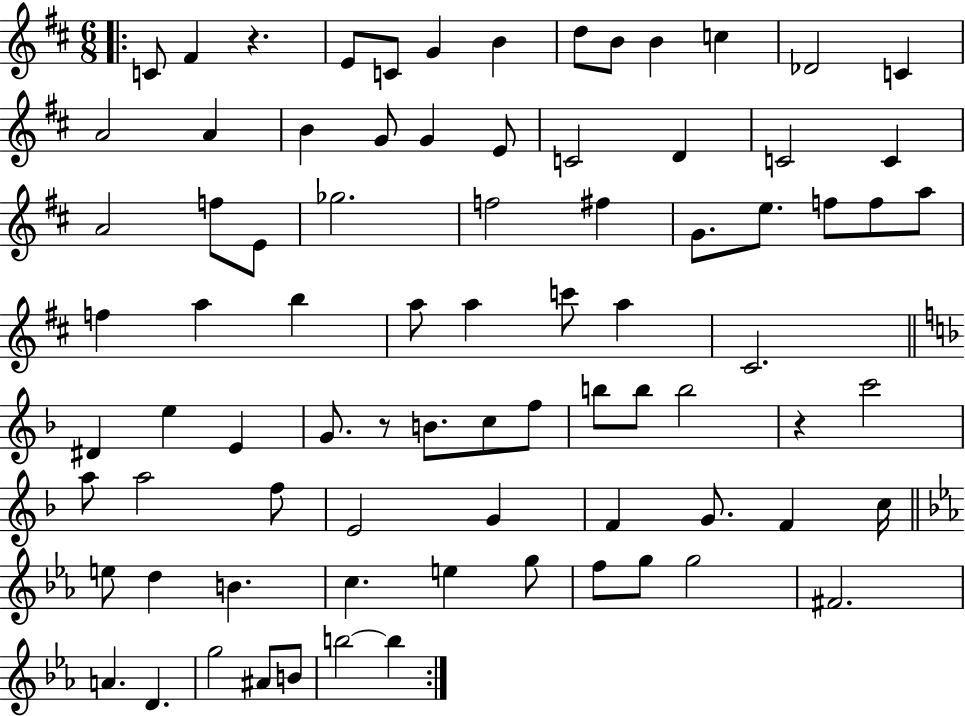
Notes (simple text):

C4/e F#4/q R/q. E4/e C4/e G4/q B4/q D5/e B4/e B4/q C5/q Db4/h C4/q A4/h A4/q B4/q G4/e G4/q E4/e C4/h D4/q C4/h C4/q A4/h F5/e E4/e Gb5/h. F5/h F#5/q G4/e. E5/e. F5/e F5/e A5/e F5/q A5/q B5/q A5/e A5/q C6/e A5/q C#4/h. D#4/q E5/q E4/q G4/e. R/e B4/e. C5/e F5/e B5/e B5/e B5/h R/q C6/h A5/e A5/h F5/e E4/h G4/q F4/q G4/e. F4/q C5/s E5/e D5/q B4/q. C5/q. E5/q G5/e F5/e G5/e G5/h F#4/h. A4/q. D4/q. G5/h A#4/e B4/e B5/h B5/q